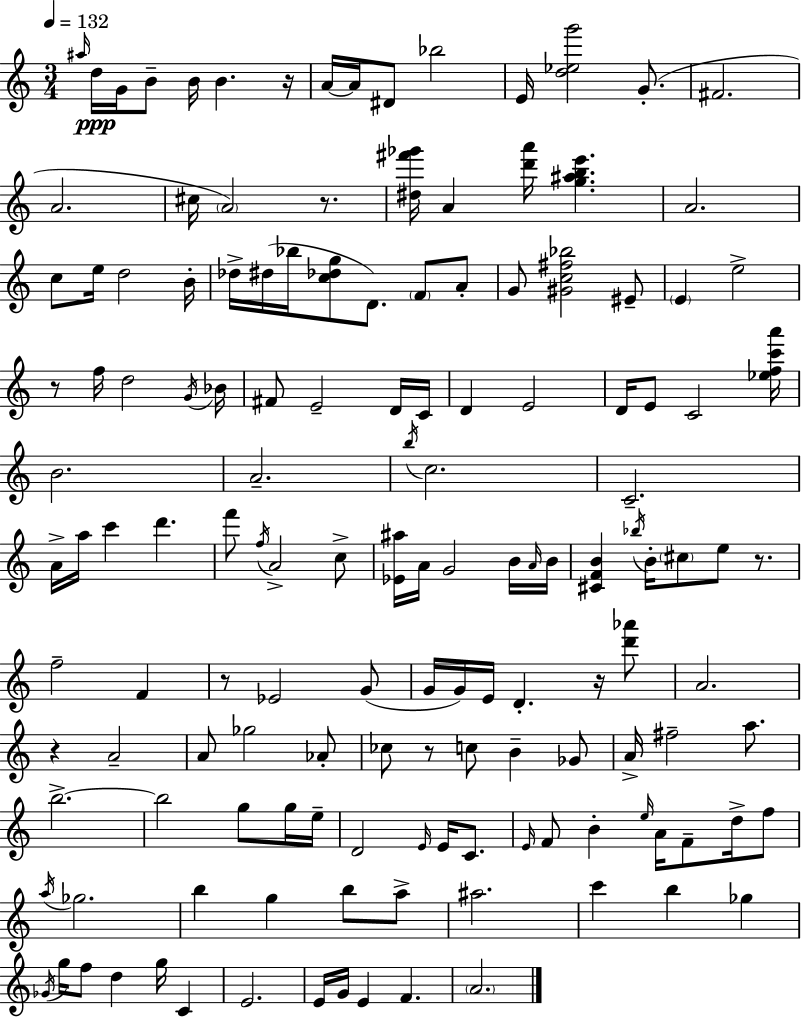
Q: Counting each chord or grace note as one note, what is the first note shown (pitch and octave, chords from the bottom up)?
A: A#5